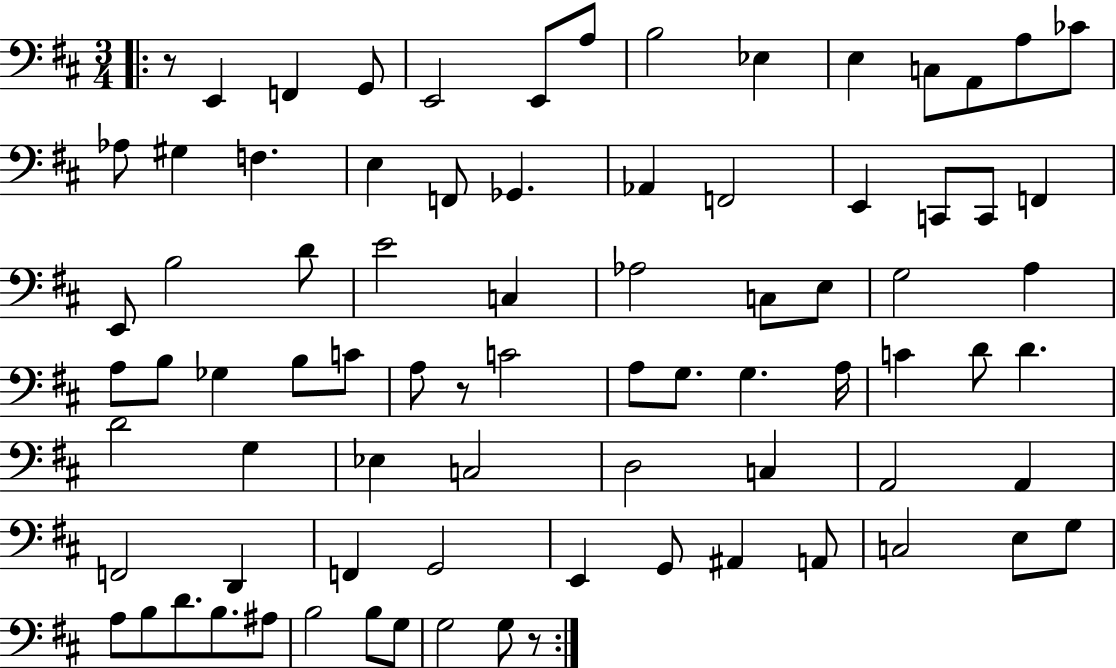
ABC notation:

X:1
T:
M:3/4
L:1/8
K:D clef=bass
|: z E,,2 =F,,2 G,, | E,,4 E,, A, | B,4 _E,2 | E,2 =C, A,, A, _C |
_A, ^G,2 =F,3 | E,2 =F,, _G,,3 | _A,,2 =F,,4 | E,,2 =C,, =C,, =F,,2 |
E,, B,4 D | E4 =C,2 | _A,4 =C, E, | G,4 A,2 |
A, B, _G,2 B, =C | A, z =C4 | A, G,3/2 G,3 A,/2 | =C2 D D3 |
D4 G,2 | _E,2 =C,4 | D,4 =C,2 | A,,4 A,,2 |
=F,,4 D,,2 | =F,,2 G,,4 | E,,2 G,, ^A,,2 =A,, | =C,4 E, G, |
A, B, D3/2 B,3/2 ^A, | B,4 B, G, | G,4 G, z :|